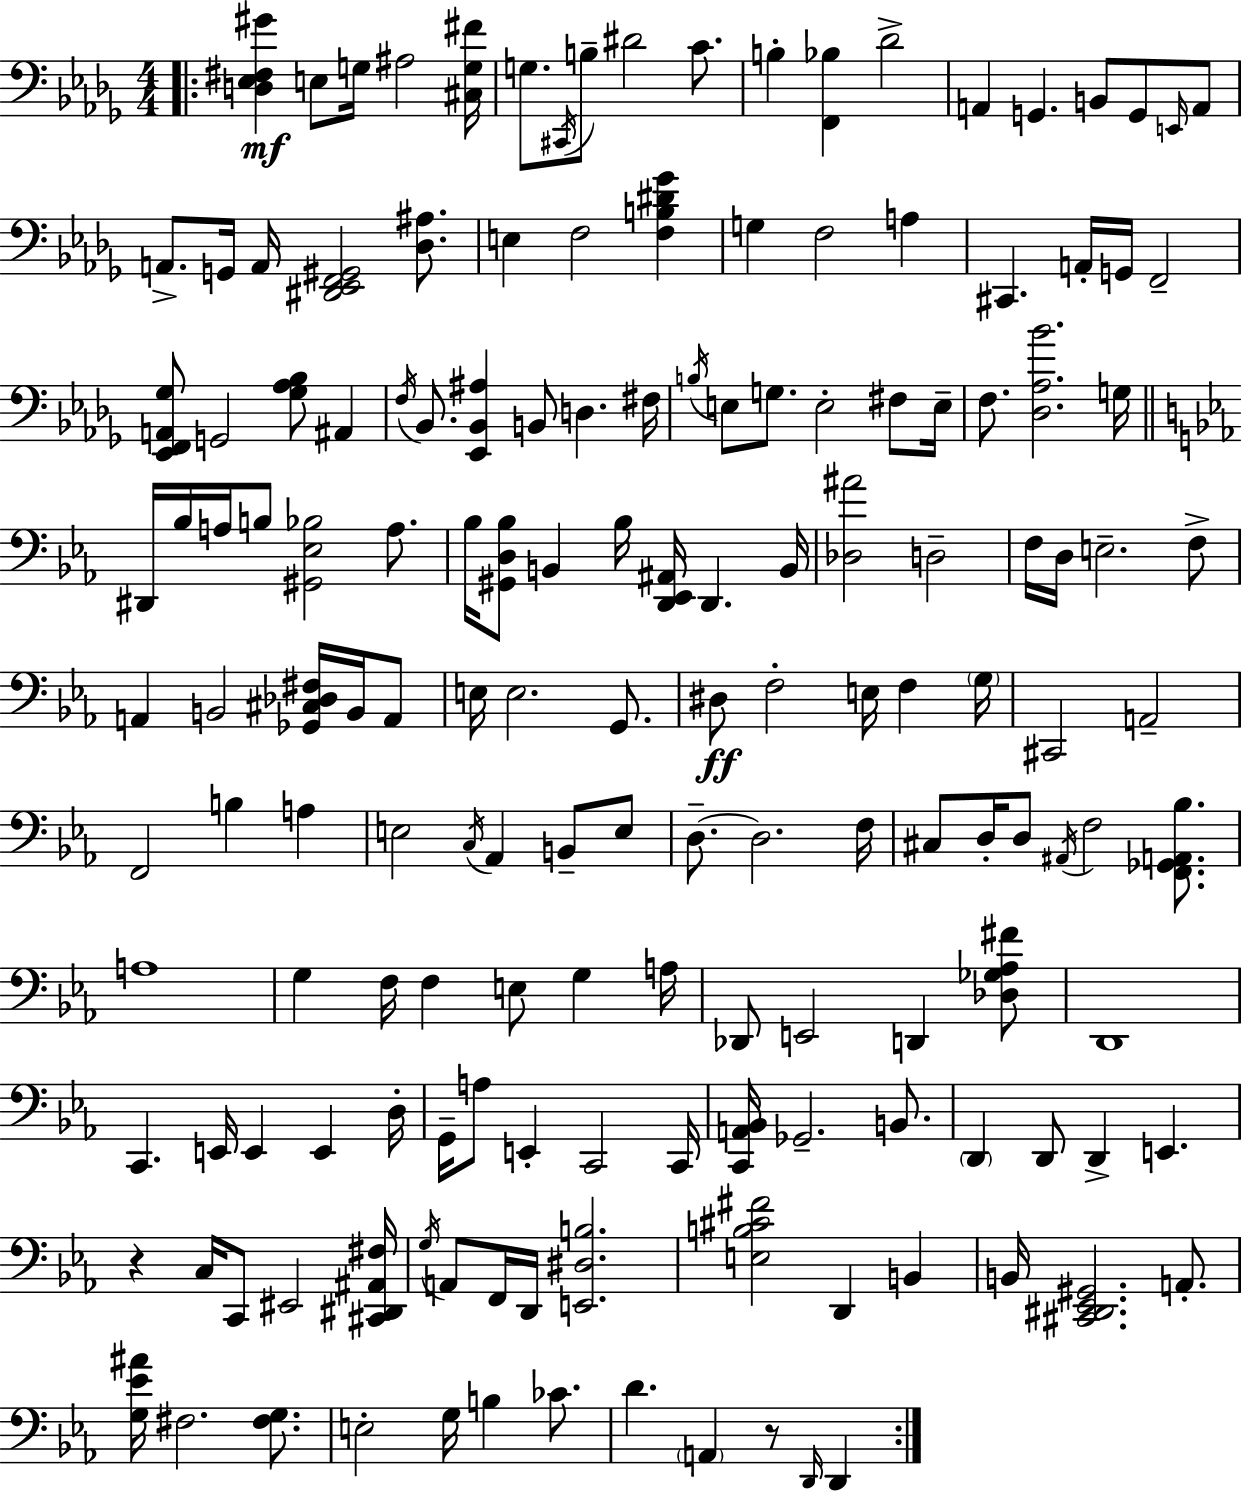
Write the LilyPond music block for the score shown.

{
  \clef bass
  \numericTimeSignature
  \time 4/4
  \key bes \minor
  \repeat volta 2 { \bar ".|:" <d ees fis gis'>4\mf e8 g16 ais2 <cis g fis'>16 | g8. \acciaccatura { cis,16 } b8-- dis'2 c'8. | b4-. <f, bes>4 des'2-> | a,4 g,4. b,8 g,8 \grace { e,16 } a,8 | \break a,8.-> g,16 a,16 <dis, ees, f, gis,>2 <des ais>8. | e4 f2 <f b dis' ges'>4 | g4 f2 a4 | cis,4. a,16-. g,16 f,2-- | \break <ees, f, a, ges>8 g,2 <ges aes bes>8 ais,4 | \acciaccatura { f16 } bes,8. <ees, bes, ais>4 b,8 d4. fis16 | \acciaccatura { b16 } e8 g8. e2-. fis8 e16-- | f8. <des aes bes'>2. g16 | \break \bar "||" \break \key c \minor dis,16 bes16 a16 b8 <gis, ees bes>2 a8. | bes16 <gis, d bes>8 b,4 bes16 <d, ees, ais,>16 d,4. b,16 | <des ais'>2 d2-- | f16 d16 e2.-- f8-> | \break a,4 b,2 <ges, cis des fis>16 b,16 a,8 | e16 e2. g,8. | dis8\ff f2-. e16 f4 \parenthesize g16 | cis,2 a,2-- | \break f,2 b4 a4 | e2 \acciaccatura { c16 } aes,4 b,8-- e8 | d8.--~ d2. f16 | cis8 d16-. d8 \acciaccatura { ais,16 } f2 <f, ges, a, bes>8. | \break a1 | g4 f16 f4 e8 g4 a16 | des,8 e,2 d,4 <des ges aes fis'>8 | d,1 | \break c,4. e,16 e,4 e,4 d16-. | g,16-- a8 e,4-. c,2 c,16 | <c, a, bes,>16 ges,2.-- b,8. | \parenthesize d,4 d,8 d,4-> e,4. | \break r4 c16 c,8 eis,2 <cis, dis, ais, fis>16 | \acciaccatura { g16 } a,8 f,16 d,16 <e, dis b>2. | <e b cis' fis'>2 d,4 b,4 | b,16 <cis, dis, ees, gis,>2. a,8.-. | \break <g ees' ais'>16 fis2. <fis g>8. | e2-. g16 b4 ces'8. | d'4. \parenthesize a,4 r8 \grace { d,16 } d,4 | }
}